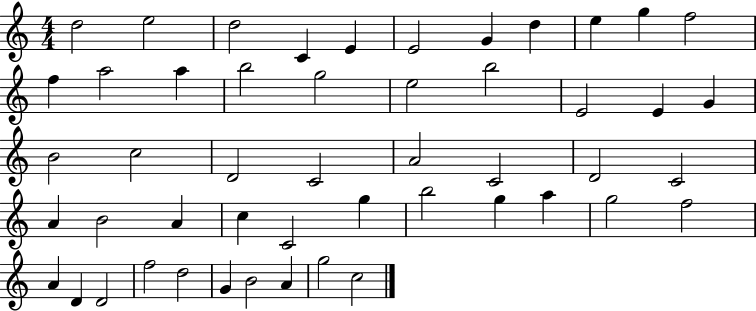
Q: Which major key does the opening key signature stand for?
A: C major